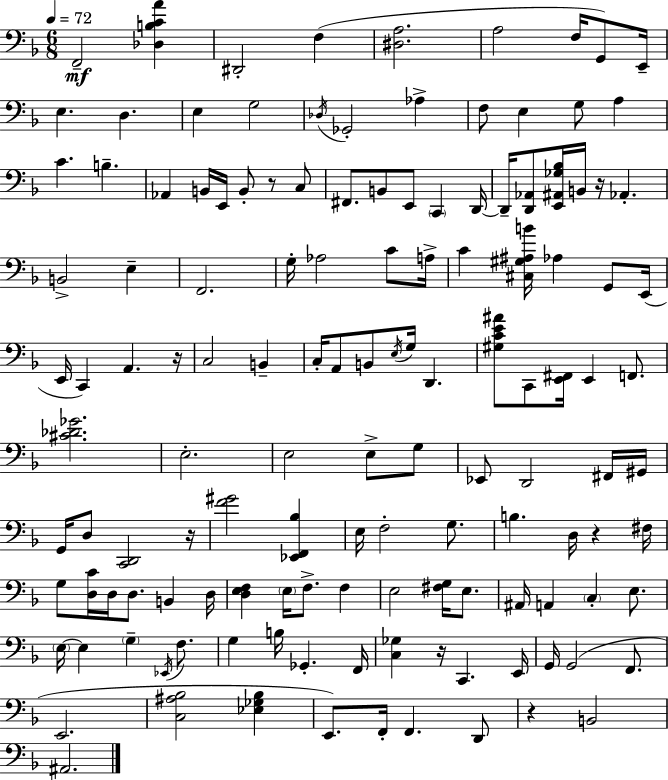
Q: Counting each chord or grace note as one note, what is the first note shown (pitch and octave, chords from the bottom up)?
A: F2